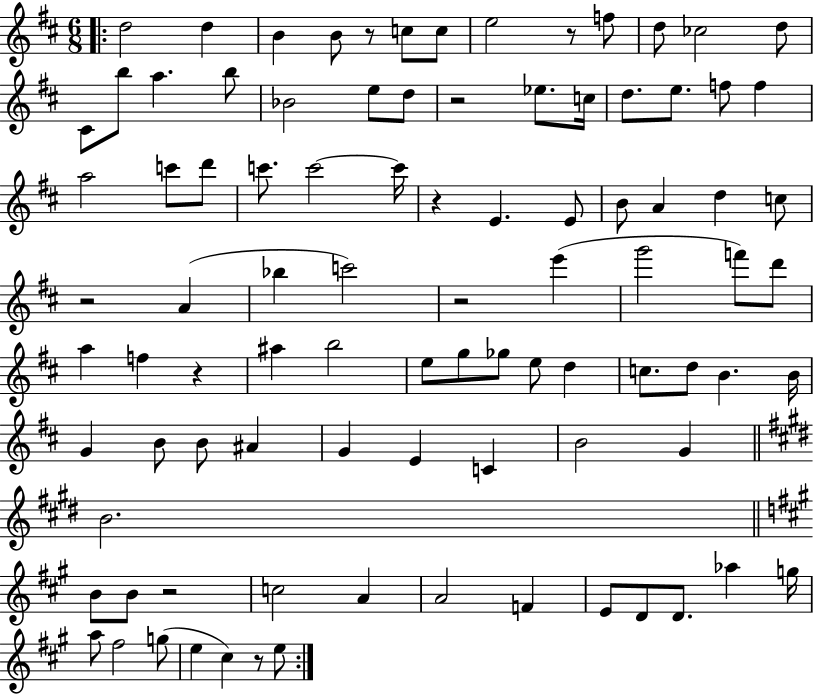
{
  \clef treble
  \numericTimeSignature
  \time 6/8
  \key d \major
  \repeat volta 2 { \bar ".|:" d''2 d''4 | b'4 b'8 r8 c''8 c''8 | e''2 r8 f''8 | d''8 ces''2 d''8 | \break cis'8 b''8 a''4. b''8 | bes'2 e''8 d''8 | r2 ees''8. c''16 | d''8. e''8. f''8 f''4 | \break a''2 c'''8 d'''8 | c'''8. c'''2~ c'''16 | r4 e'4. e'8 | b'8 a'4 d''4 c''8 | \break r2 a'4( | bes''4 c'''2) | r2 e'''4( | g'''2 f'''8) d'''8 | \break a''4 f''4 r4 | ais''4 b''2 | e''8 g''8 ges''8 e''8 d''4 | c''8. d''8 b'4. b'16 | \break g'4 b'8 b'8 ais'4 | g'4 e'4 c'4 | b'2 g'4 | \bar "||" \break \key e \major b'2. | \bar "||" \break \key a \major b'8 b'8 r2 | c''2 a'4 | a'2 f'4 | e'8 d'8 d'8. aes''4 g''16 | \break a''8 fis''2 g''8( | e''4 cis''4) r8 e''8 | }
}